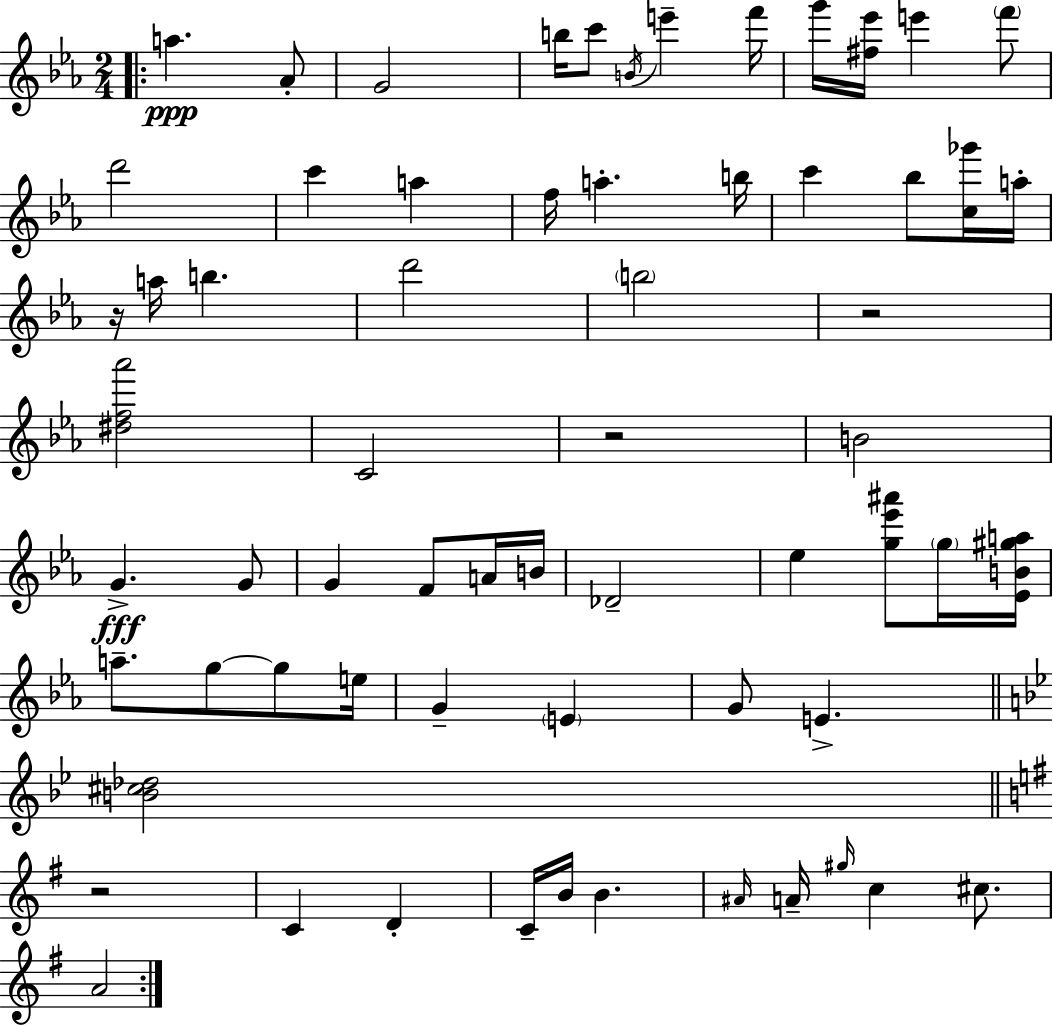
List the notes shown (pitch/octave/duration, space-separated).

A5/q. Ab4/e G4/h B5/s C6/e {B4/s} E6/q F6/s G6/s [F#5,Eb6]/s E6/q F6/e D6/h C6/q A5/q F5/s A5/q. B5/s C6/q Bb5/e [C5,Gb6]/s A5/s R/s A5/s B5/q. D6/h B5/h R/h [D#5,F5,Ab6]/h C4/h R/h B4/h G4/q. G4/e G4/q F4/e A4/s B4/s Db4/h Eb5/q [G5,Eb6,A#6]/e G5/s [Eb4,B4,G#5,A5]/s A5/e. G5/e G5/e E5/s G4/q E4/q G4/e E4/q. [B4,C#5,Db5]/h R/h C4/q D4/q C4/s B4/s B4/q. {A#4/s} A4/s {G#5/s} C5/q C#5/e. A4/h